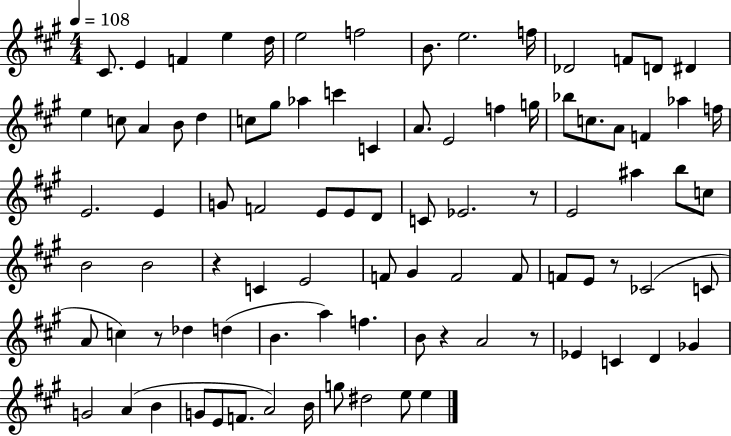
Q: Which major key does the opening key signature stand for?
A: A major